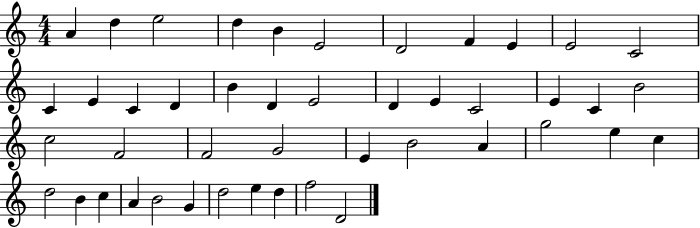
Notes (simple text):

A4/q D5/q E5/h D5/q B4/q E4/h D4/h F4/q E4/q E4/h C4/h C4/q E4/q C4/q D4/q B4/q D4/q E4/h D4/q E4/q C4/h E4/q C4/q B4/h C5/h F4/h F4/h G4/h E4/q B4/h A4/q G5/h E5/q C5/q D5/h B4/q C5/q A4/q B4/h G4/q D5/h E5/q D5/q F5/h D4/h